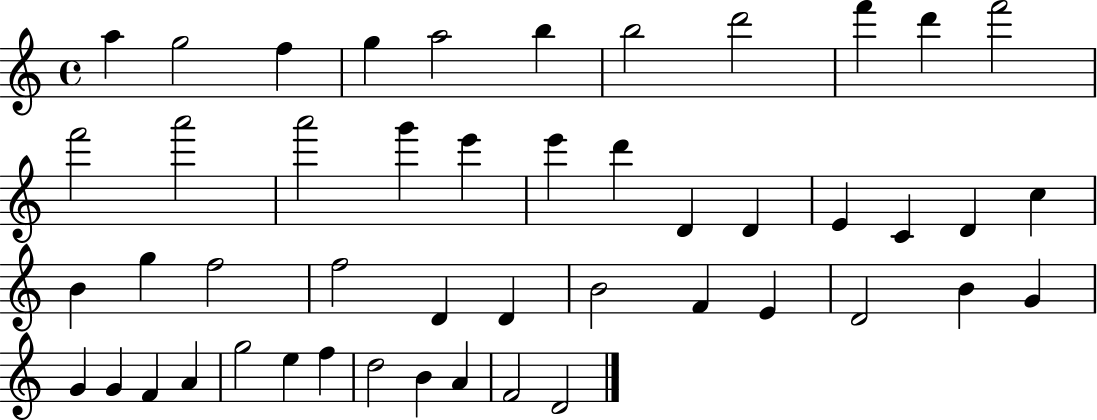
{
  \clef treble
  \time 4/4
  \defaultTimeSignature
  \key c \major
  a''4 g''2 f''4 | g''4 a''2 b''4 | b''2 d'''2 | f'''4 d'''4 f'''2 | \break f'''2 a'''2 | a'''2 g'''4 e'''4 | e'''4 d'''4 d'4 d'4 | e'4 c'4 d'4 c''4 | \break b'4 g''4 f''2 | f''2 d'4 d'4 | b'2 f'4 e'4 | d'2 b'4 g'4 | \break g'4 g'4 f'4 a'4 | g''2 e''4 f''4 | d''2 b'4 a'4 | f'2 d'2 | \break \bar "|."
}